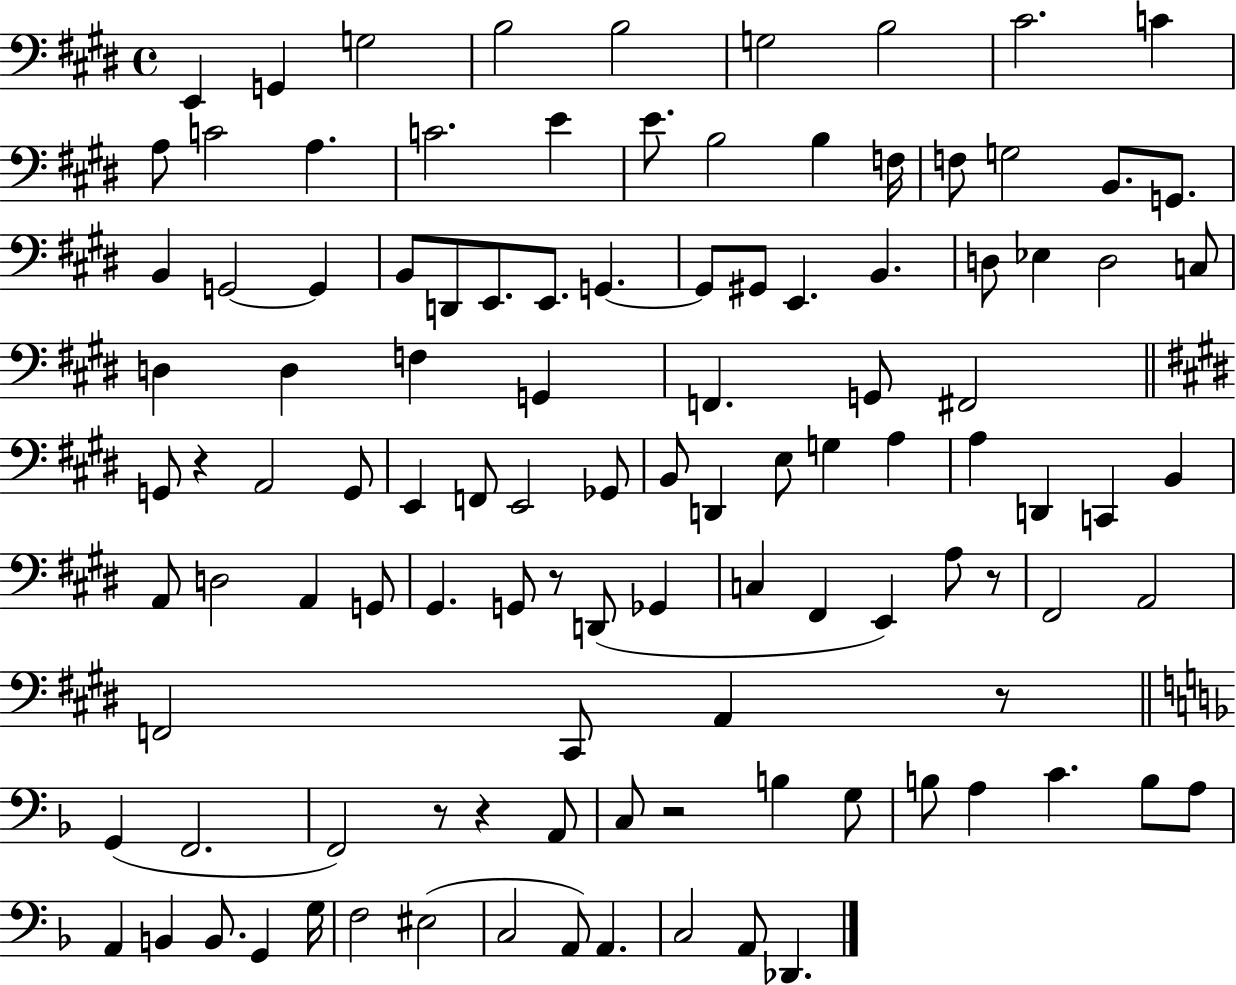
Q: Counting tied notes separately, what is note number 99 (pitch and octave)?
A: A2